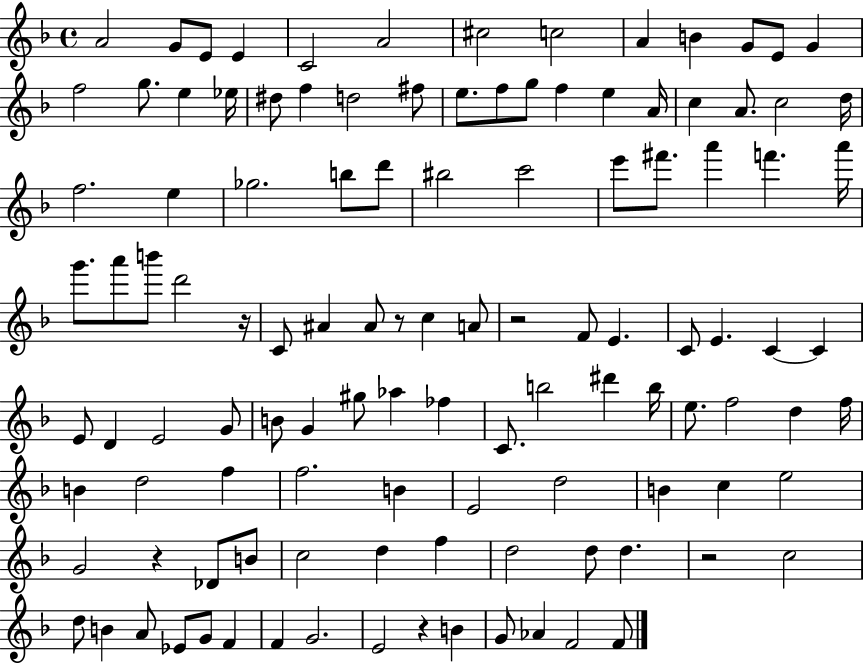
{
  \clef treble
  \time 4/4
  \defaultTimeSignature
  \key f \major
  a'2 g'8 e'8 e'4 | c'2 a'2 | cis''2 c''2 | a'4 b'4 g'8 e'8 g'4 | \break f''2 g''8. e''4 ees''16 | dis''8 f''4 d''2 fis''8 | e''8. f''8 g''8 f''4 e''4 a'16 | c''4 a'8. c''2 d''16 | \break f''2. e''4 | ges''2. b''8 d'''8 | bis''2 c'''2 | e'''8 fis'''8. a'''4 f'''4. a'''16 | \break g'''8. a'''8 b'''8 d'''2 r16 | c'8 ais'4 ais'8 r8 c''4 a'8 | r2 f'8 e'4. | c'8 e'4. c'4~ c'4 | \break e'8 d'4 e'2 g'8 | b'8 g'4 gis''8 aes''4 fes''4 | c'8. b''2 dis'''4 b''16 | e''8. f''2 d''4 f''16 | \break b'4 d''2 f''4 | f''2. b'4 | e'2 d''2 | b'4 c''4 e''2 | \break g'2 r4 des'8 b'8 | c''2 d''4 f''4 | d''2 d''8 d''4. | r2 c''2 | \break d''8 b'4 a'8 ees'8 g'8 f'4 | f'4 g'2. | e'2 r4 b'4 | g'8 aes'4 f'2 f'8 | \break \bar "|."
}